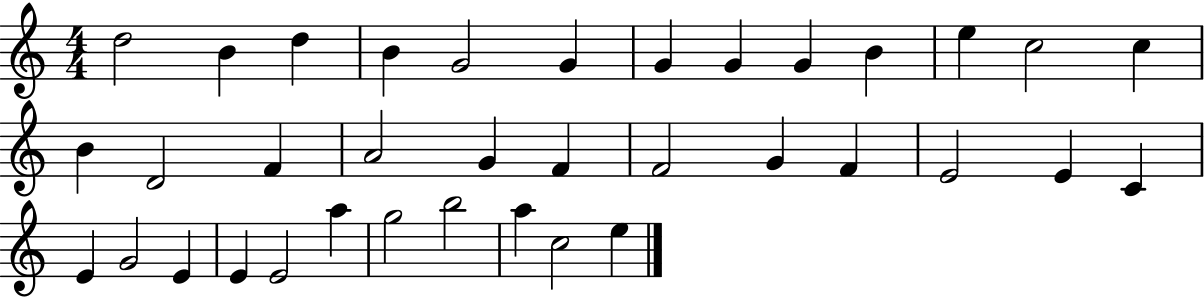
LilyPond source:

{
  \clef treble
  \numericTimeSignature
  \time 4/4
  \key c \major
  d''2 b'4 d''4 | b'4 g'2 g'4 | g'4 g'4 g'4 b'4 | e''4 c''2 c''4 | \break b'4 d'2 f'4 | a'2 g'4 f'4 | f'2 g'4 f'4 | e'2 e'4 c'4 | \break e'4 g'2 e'4 | e'4 e'2 a''4 | g''2 b''2 | a''4 c''2 e''4 | \break \bar "|."
}